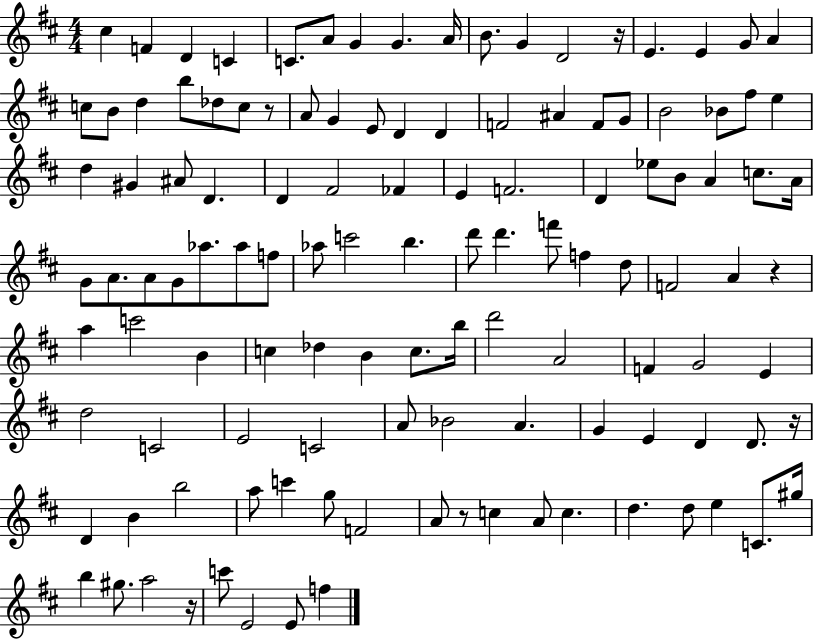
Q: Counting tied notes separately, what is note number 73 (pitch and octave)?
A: B4